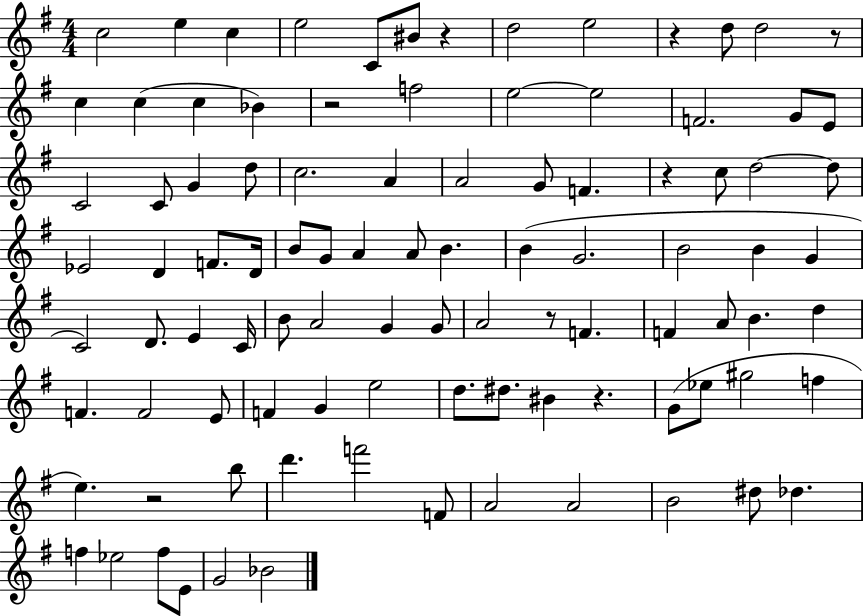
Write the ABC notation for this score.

X:1
T:
M:4/4
L:1/8
K:G
c4 e2 c2 | e4 C ^B z2 | d4 e4 | z2 d d4 z |
c2 (c2 c2 _B2) | z4 =f4 | e4- e4 | =F6 G E |
C4 C G2 d | c6 A2 | A4 G =F3 | z2 c d4- d |
_E4 D2 =F3/2 D/2 | B G A2 A B3 | (B2 G6 | B4 B2 G2 |
C4) D3/2 E2 C/2 | B A4 G2 G | A4 z =F3 | =F2 A B3 d2 |
=F3 =F4 E | =F2 G2 e4 | d3/2 ^d3/2 ^B2 z3 | (G _e ^g4 =f2 |
e3) z4 b | d'3 =f'4 =F | A4 A4 | B4 ^d _d3 |
=f2 _e4 =f =E | G4 _B4 |]